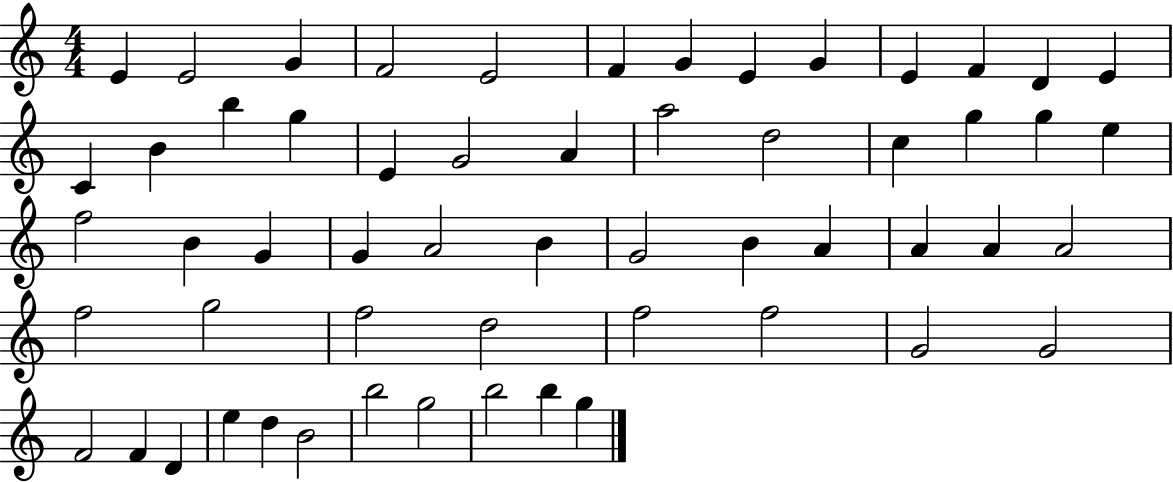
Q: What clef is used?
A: treble